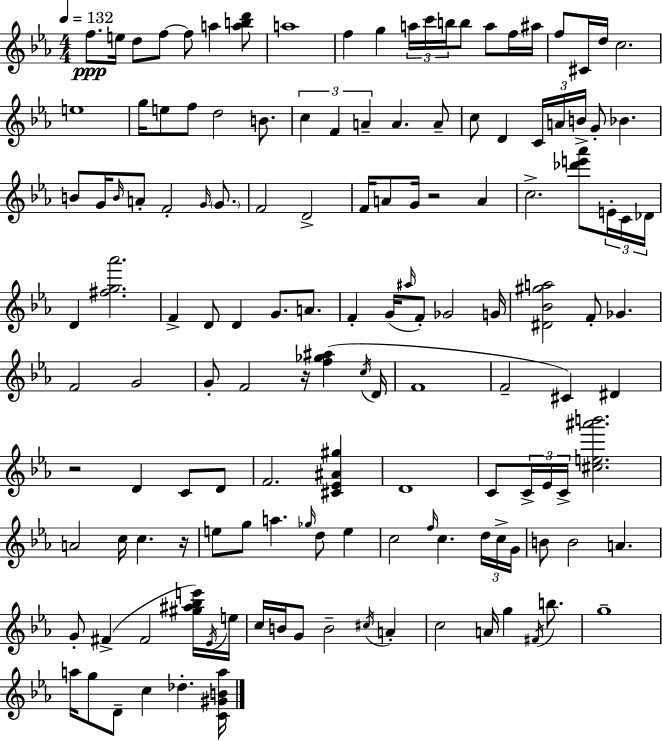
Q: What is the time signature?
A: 4/4